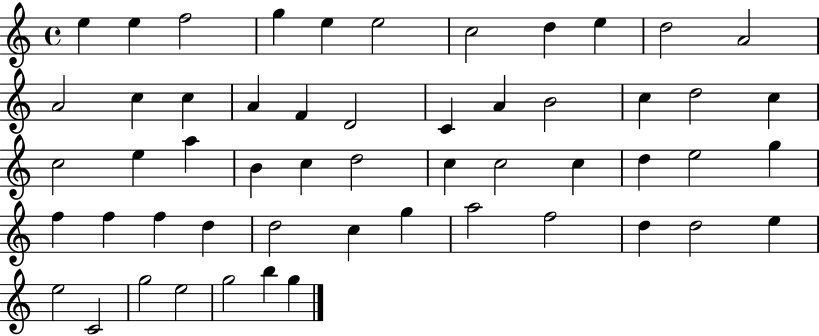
{
  \clef treble
  \time 4/4
  \defaultTimeSignature
  \key c \major
  e''4 e''4 f''2 | g''4 e''4 e''2 | c''2 d''4 e''4 | d''2 a'2 | \break a'2 c''4 c''4 | a'4 f'4 d'2 | c'4 a'4 b'2 | c''4 d''2 c''4 | \break c''2 e''4 a''4 | b'4 c''4 d''2 | c''4 c''2 c''4 | d''4 e''2 g''4 | \break f''4 f''4 f''4 d''4 | d''2 c''4 g''4 | a''2 f''2 | d''4 d''2 e''4 | \break e''2 c'2 | g''2 e''2 | g''2 b''4 g''4 | \bar "|."
}